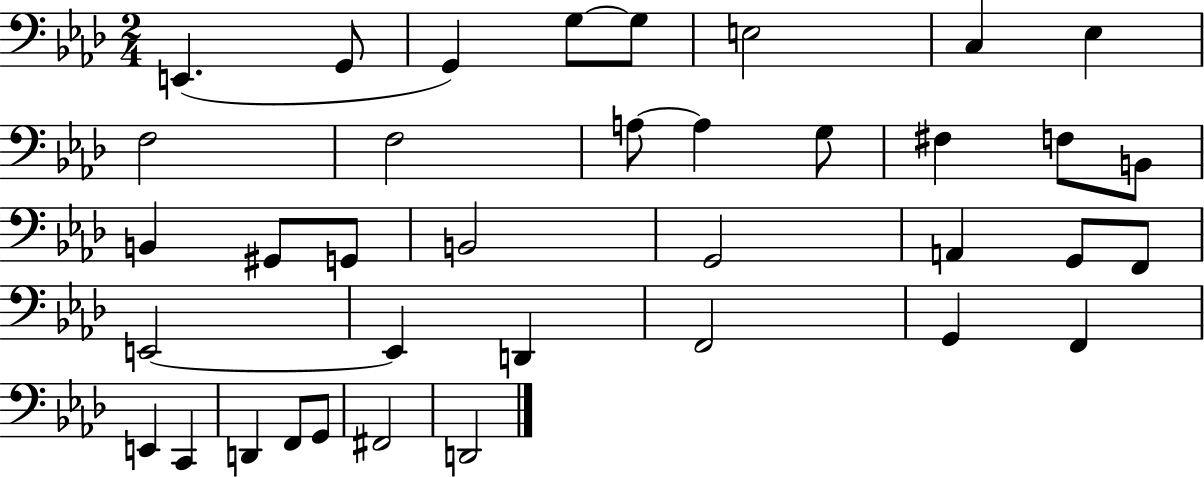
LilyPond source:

{
  \clef bass
  \numericTimeSignature
  \time 2/4
  \key aes \major
  e,4.( g,8 | g,4) g8~ g8 | e2 | c4 ees4 | \break f2 | f2 | a8~ a4 g8 | fis4 f8 b,8 | \break b,4 gis,8 g,8 | b,2 | g,2 | a,4 g,8 f,8 | \break e,2~ | e,4 d,4 | f,2 | g,4 f,4 | \break e,4 c,4 | d,4 f,8 g,8 | fis,2 | d,2 | \break \bar "|."
}